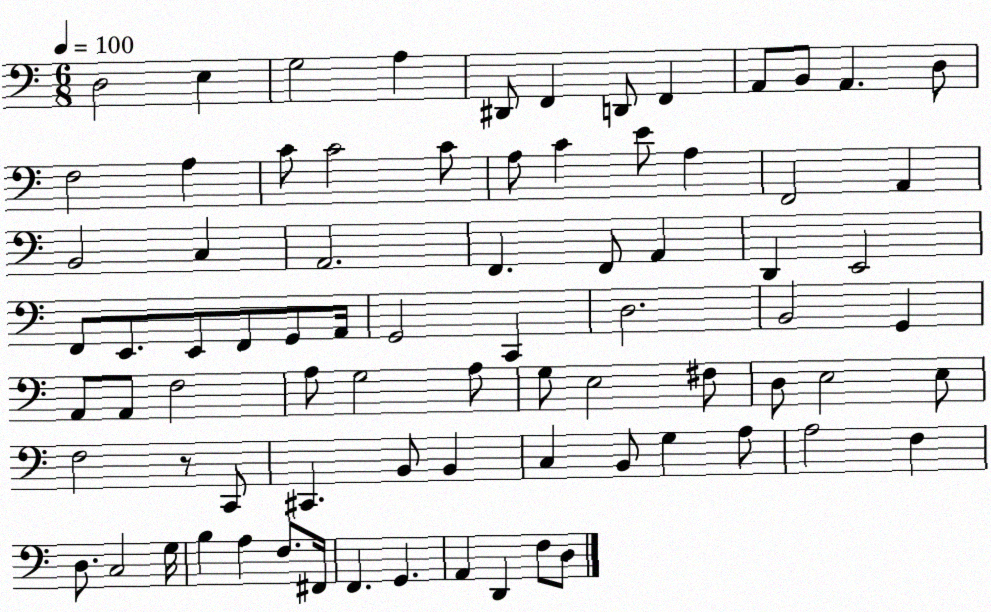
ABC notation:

X:1
T:
M:6/8
L:1/8
Q:1/4=100
K:C clef=bass
D,4 E,2 | G,4 A,2 | ^D,, F,,2 =D,, F,,2 | A,, B,, A,,3 D, |
F,4 A,2 | C C4 C | A, C2 E A,2 | F,,4 A,,2 |
B,,4 C,2 | A,,6 | F,,3 F,, A,,2 | D,,2 E,,4 |
F,, E,,3/2 E,, F,, G,, A,,/2 | G,,4 C,,2 | D,6 | B,,4 G,,2 |
A,, A,, F,4 | A, G,4 A, | G, E,4 ^F, | D, E,4 E, |
F,4 z C,, | ^C,,3 B,, B,,2 | C,2 B,, G,2 A, | A,4 F,2 |
D,3/2 C,4 G,/2 | B,2 A,2 F,3/2 ^F,,/2 | F,,3 G,,3 | A,,2 D,,2 F, D, |]